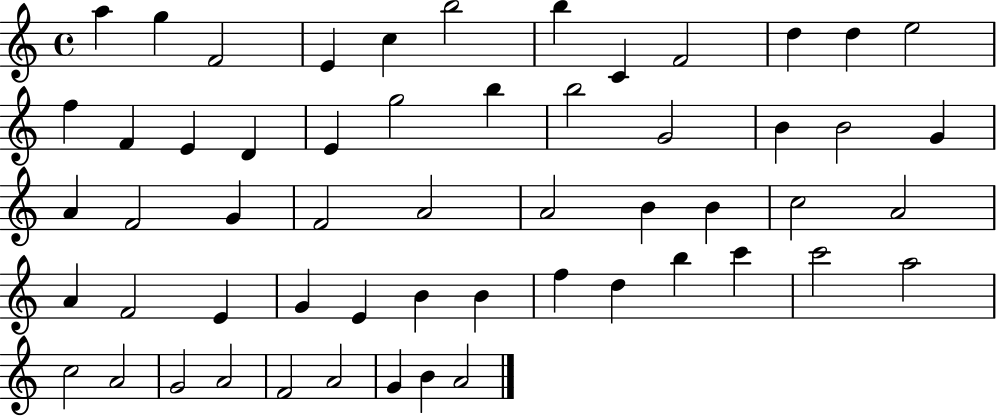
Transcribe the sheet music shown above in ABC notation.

X:1
T:
M:C
L:1/8
K:C
a2 g2 F4 | E2 c2 b4 | b2 C2 F4 | d2 d2 e4 |
f2 F2 E2 D2 | E2 g4 b2 | b4 G4 | B2 B4 G2 |
A2 F4 G2 | F4 A4 | A4 B2 B2 | c4 A4 |
A2 F4 E2 | G2 E2 B2 B2 | f2 d2 b2 c'2 | c'4 a4 |
c4 A4 | G4 A4 | F4 A4 | G2 B2 A4 |]